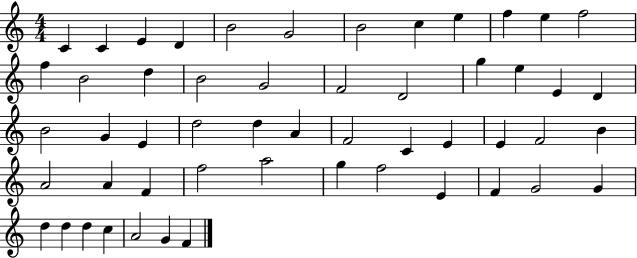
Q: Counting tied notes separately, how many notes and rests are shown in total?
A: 53